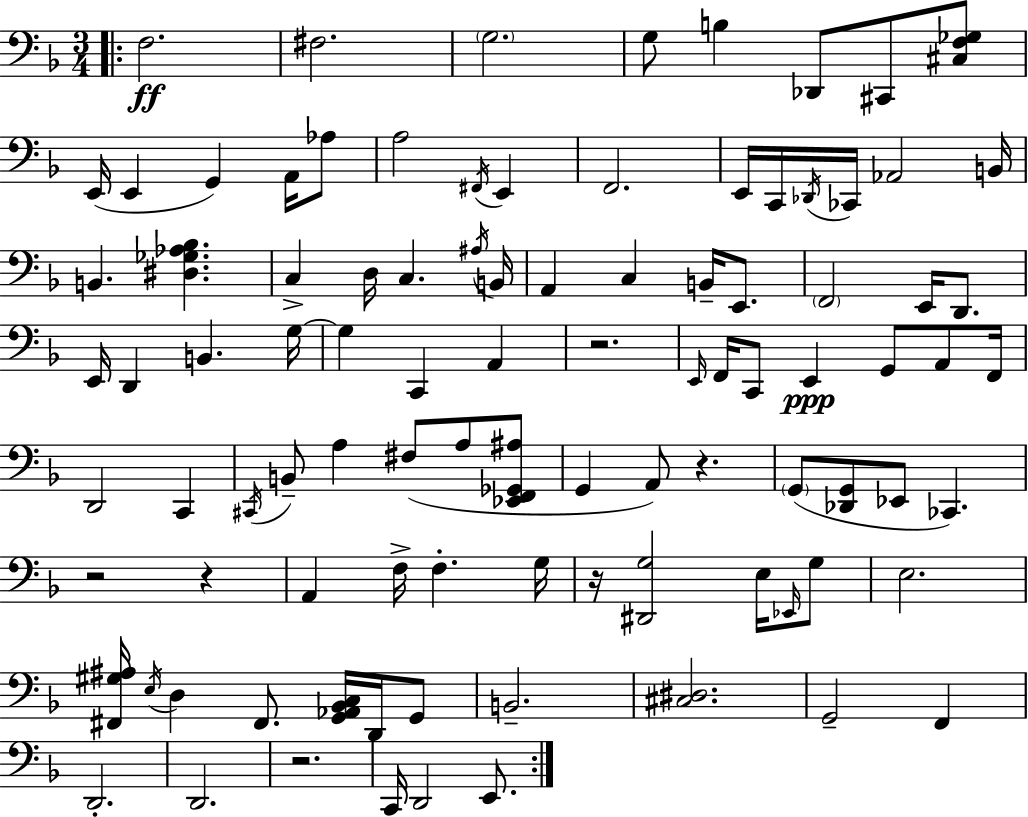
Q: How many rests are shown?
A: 6